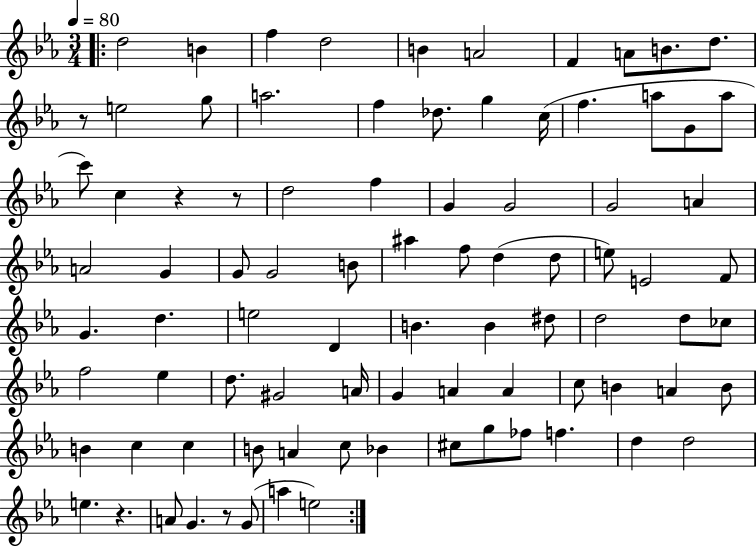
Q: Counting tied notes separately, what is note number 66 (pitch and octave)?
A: C5